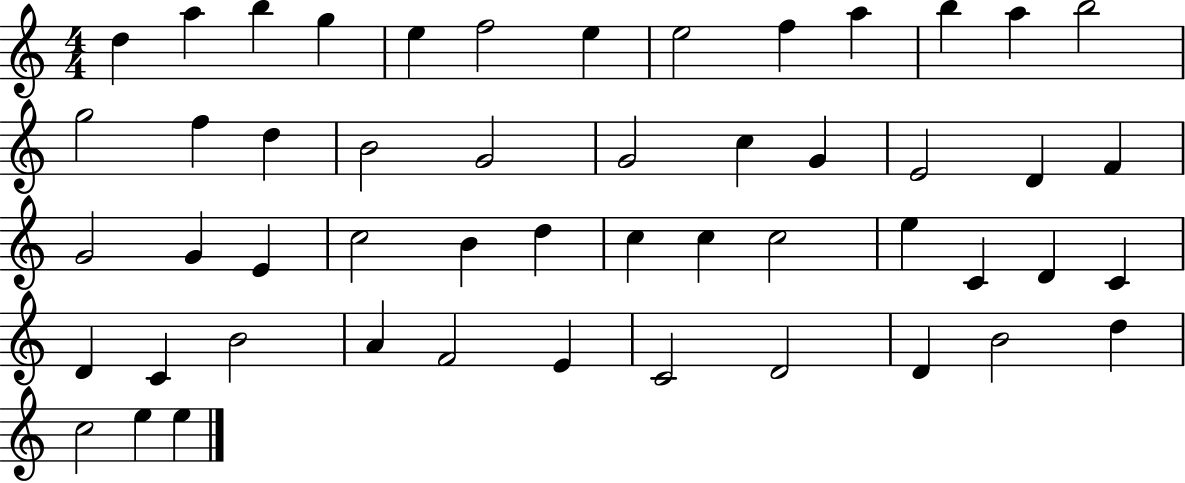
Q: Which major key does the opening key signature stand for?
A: C major